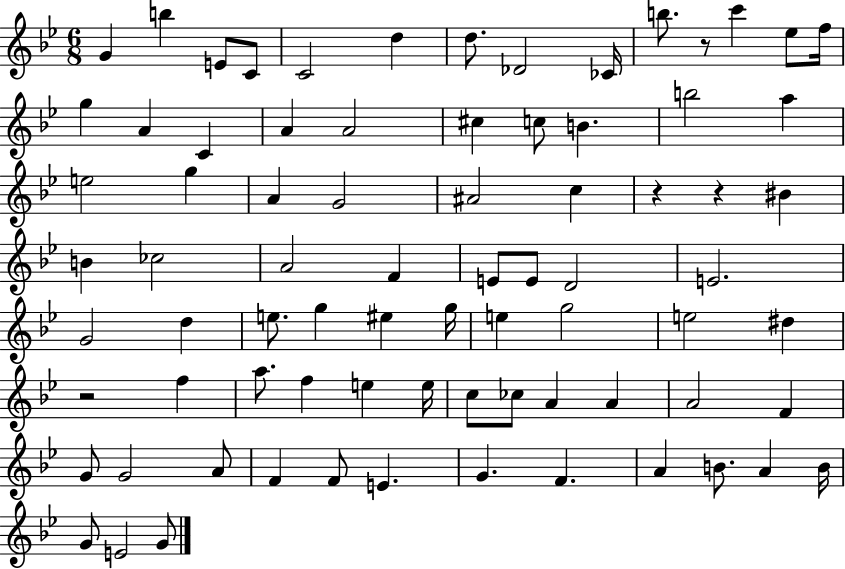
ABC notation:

X:1
T:
M:6/8
L:1/8
K:Bb
G2 =b2 =E C | C4 d2 | d3/2 _D4 _C/2 | =b3/2 z c'2 e f/2 |
g2 A2 C2 | A2 A4 | ^c2 =c =B3 | =b4 a2 |
=e4 g2 | A2 G4 | ^A4 c2 | z2 z2 ^B2 |
=B2 _c4 | A4 F2 | =E =E D4 | =E6 |
G4 d2 | =e3/2 g2 ^e2 g/2 | =e2 g4 | =e4 ^d2 |
z4 f2 | a3/2 f2 =e2 =e/2 | c _c A2 A2 | A4 F2 |
G G4 A | F2 F =E3 | G3 F3 | A2 =B3/2 A2 =B/2 |
G =E4 G |]